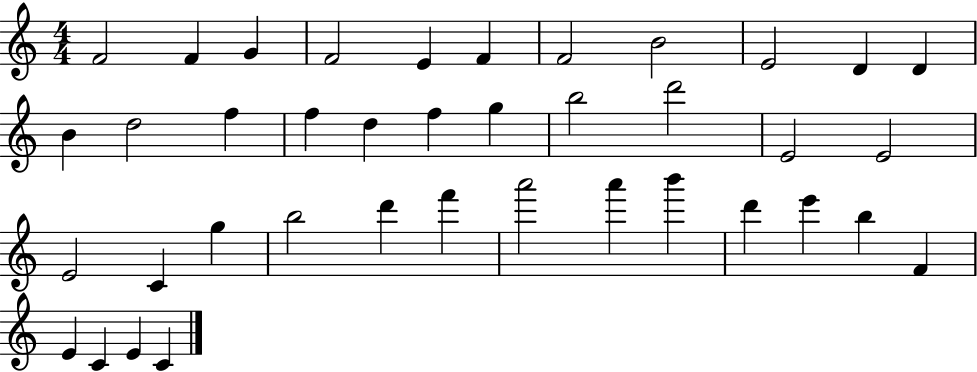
{
  \clef treble
  \numericTimeSignature
  \time 4/4
  \key c \major
  f'2 f'4 g'4 | f'2 e'4 f'4 | f'2 b'2 | e'2 d'4 d'4 | \break b'4 d''2 f''4 | f''4 d''4 f''4 g''4 | b''2 d'''2 | e'2 e'2 | \break e'2 c'4 g''4 | b''2 d'''4 f'''4 | a'''2 a'''4 b'''4 | d'''4 e'''4 b''4 f'4 | \break e'4 c'4 e'4 c'4 | \bar "|."
}